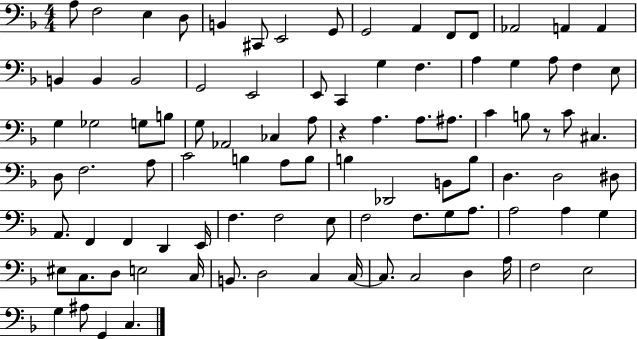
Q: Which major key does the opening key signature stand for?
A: F major